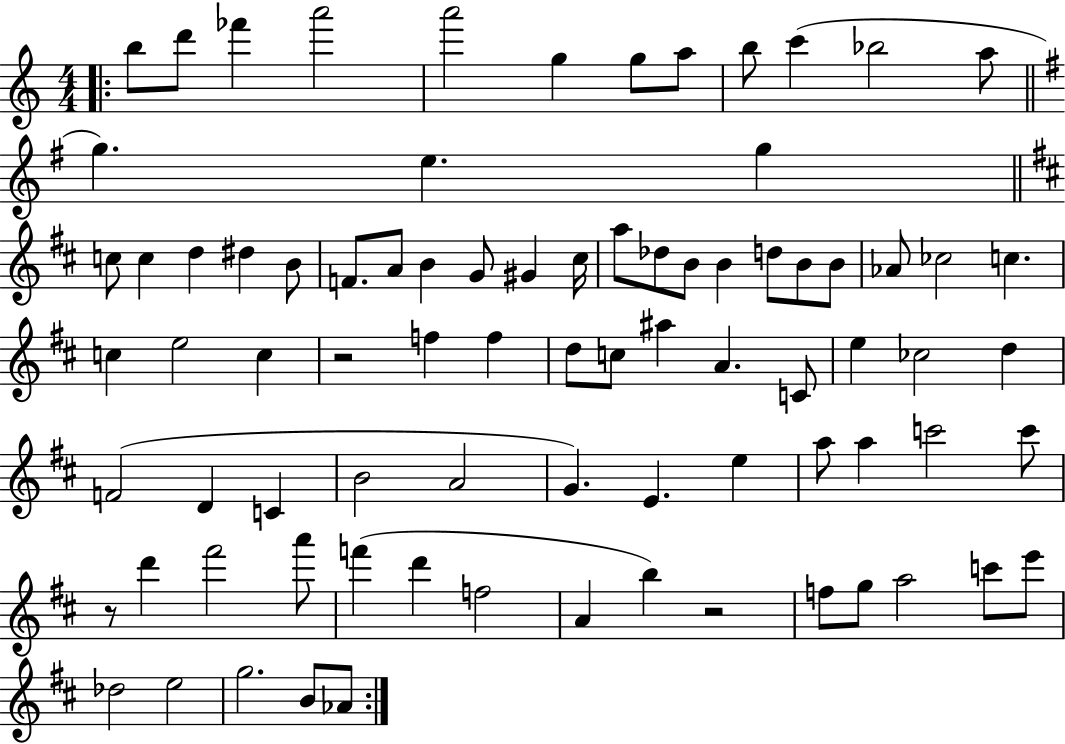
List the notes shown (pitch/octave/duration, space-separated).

B5/e D6/e Fb6/q A6/h A6/h G5/q G5/e A5/e B5/e C6/q Bb5/h A5/e G5/q. E5/q. G5/q C5/e C5/q D5/q D#5/q B4/e F4/e. A4/e B4/q G4/e G#4/q C#5/s A5/e Db5/e B4/e B4/q D5/e B4/e B4/e Ab4/e Cb5/h C5/q. C5/q E5/h C5/q R/h F5/q F5/q D5/e C5/e A#5/q A4/q. C4/e E5/q Cb5/h D5/q F4/h D4/q C4/q B4/h A4/h G4/q. E4/q. E5/q A5/e A5/q C6/h C6/e R/e D6/q F#6/h A6/e F6/q D6/q F5/h A4/q B5/q R/h F5/e G5/e A5/h C6/e E6/e Db5/h E5/h G5/h. B4/e Ab4/e